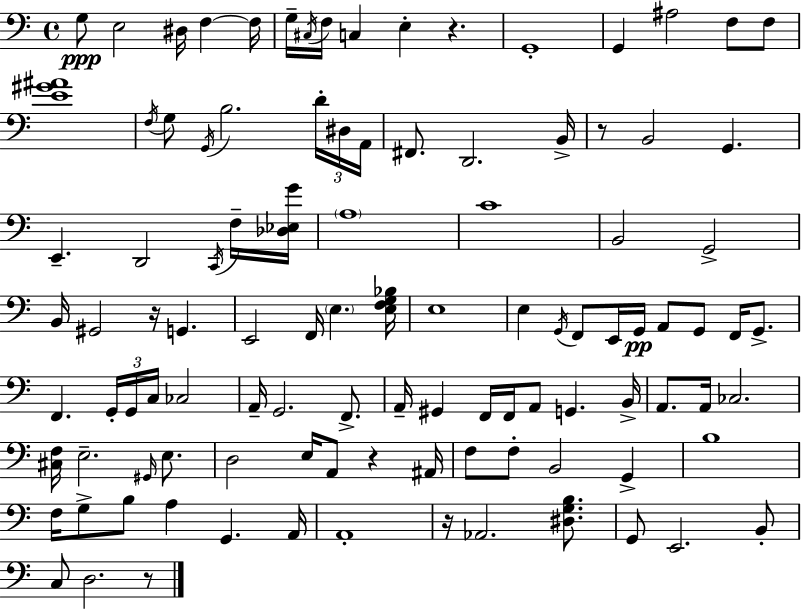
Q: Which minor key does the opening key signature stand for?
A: A minor